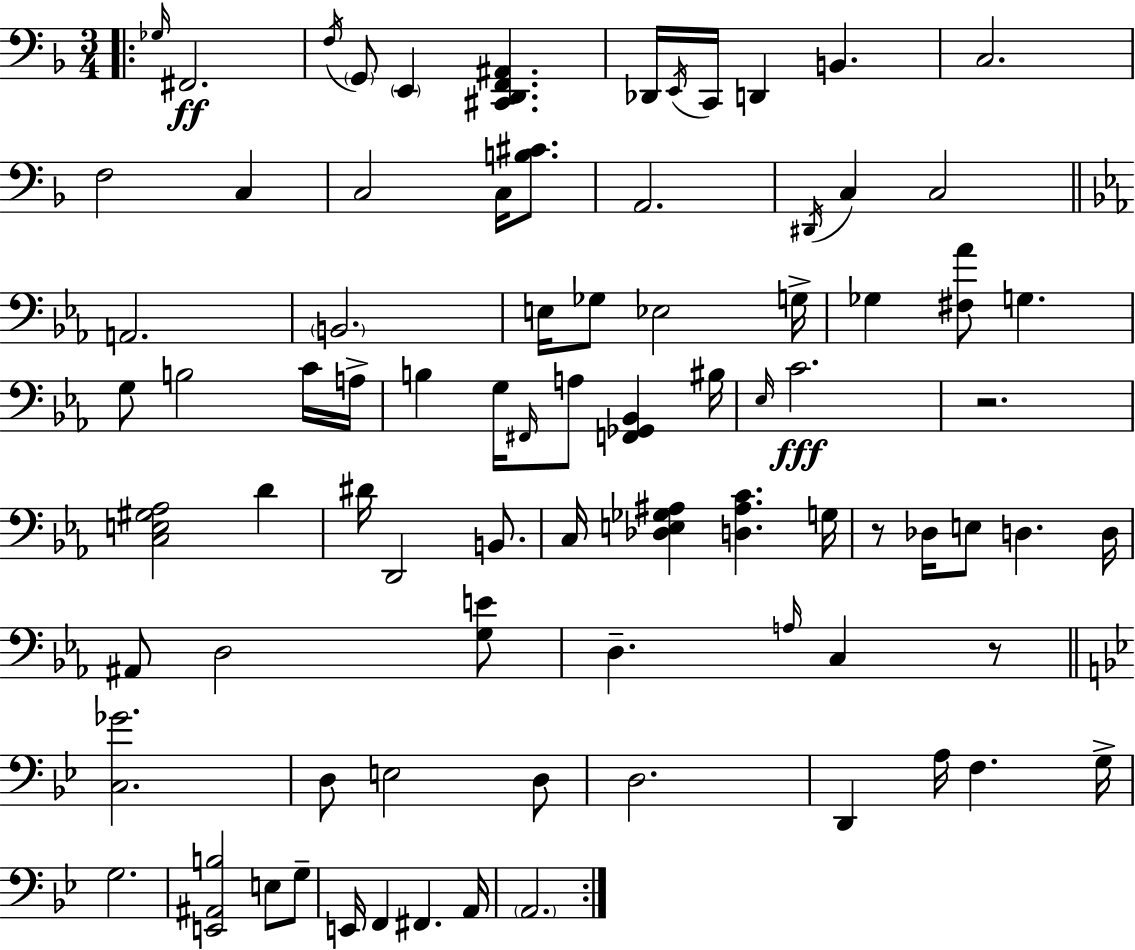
{Gb3/s} F#2/h. {F3/s} G2/e E2/q [C#2,D2,F2,A#2]/q. Db2/s {E2/s} C2/s D2/q B2/q. C3/h. F3/h C3/q C3/h C3/s [B3,C#4]/e. A2/h. {D#2/s} C3/q C3/h A2/h. B2/h. E3/s Gb3/e Eb3/h G3/s Gb3/q [F#3,Ab4]/e G3/q. G3/e B3/h C4/s A3/s B3/q G3/s {F#2/s} A3/e [F2,Gb2,Bb2]/q B#3/s {Eb3/s} C4/h. R/h. [C3,E3,G#3,Ab3]/h D4/q D#4/s D2/h B2/e. C3/s [Db3,E3,Gb3,A#3]/q [D3,A#3,C4]/q. G3/s R/e Db3/s E3/e D3/q. D3/s A#2/e D3/h [G3,E4]/e D3/q. {A3/s} C3/q R/e [C3,Gb4]/h. D3/e E3/h D3/e D3/h. D2/q A3/s F3/q. G3/s G3/h. [E2,A#2,B3]/h E3/e G3/e E2/s F2/q F#2/q. A2/s A2/h.